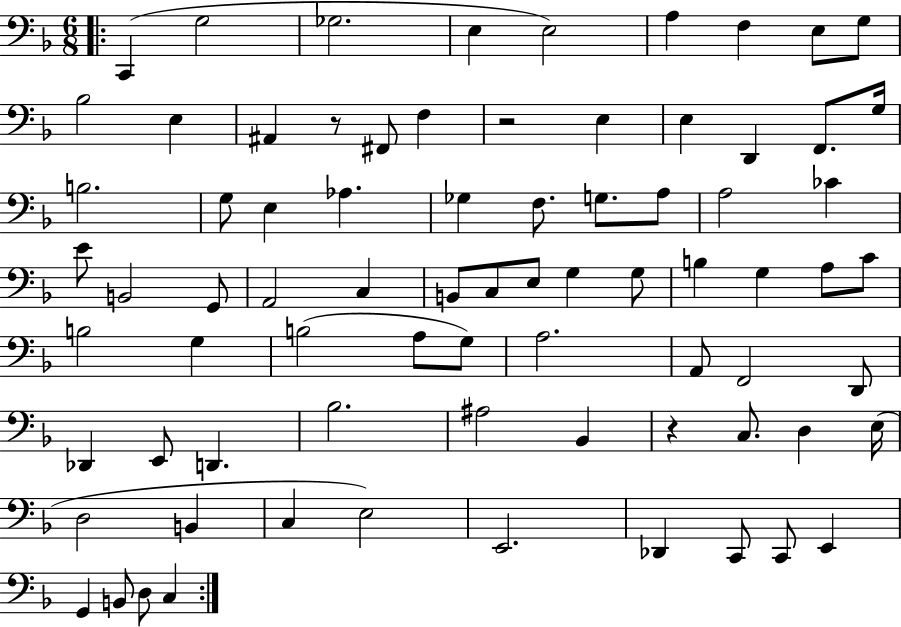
X:1
T:
M:6/8
L:1/8
K:F clef=bass
|: (C,,2 G,4 | _G,6 | E,2 E,4) | A,2 F,2 E, G, |
B,4 E,2 | ^A,,2 z ^F,, =F,2 | z4 E,2 | E,2 D,,2 F,,3/2 G,/2 |
=B,6 | G, E,2 _A,3 | _G,2 F,3/2 =G,3/2 A, | A,4 _C2 |
E =B,,4 G,, | A,,4 C,2 | =B,, C, E, G,2 G, | =B,2 G,2 A, C |
=B,4 G,2 | (=B,4 A, G,) | A,6 | A,, F,,4 D,, |
_D,,2 E,, =D,,3 | B,6 | ^A,4 B,,2 | z2 C,3/2 D,2 (E,/2 |
D,4 =B,,2 | C,2 E,4) | E,,6 | _D,,2 C,, C,, E,,2 |
G,,2 =B,, D, C,2 :|